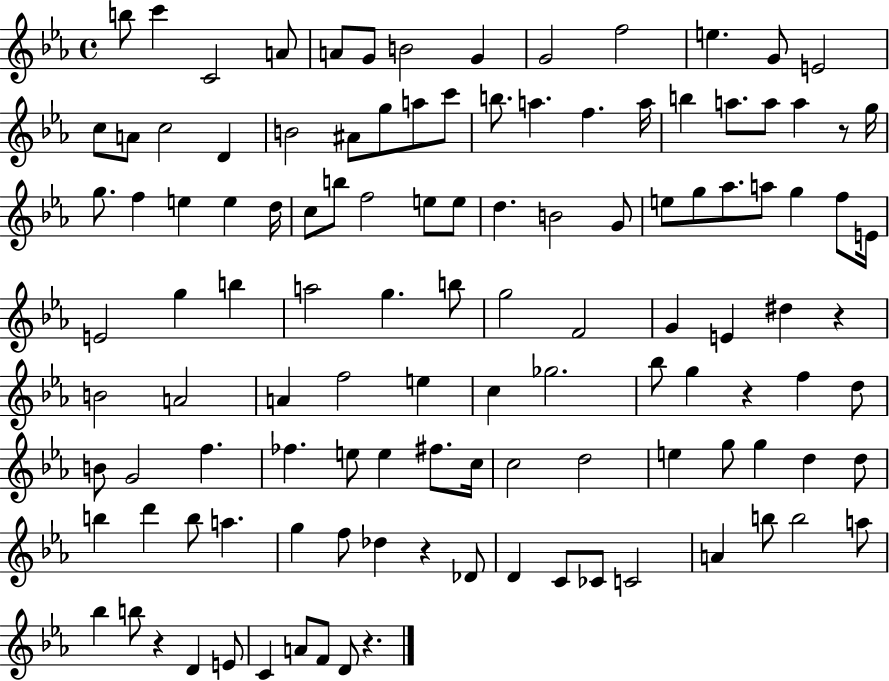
B5/e C6/q C4/h A4/e A4/e G4/e B4/h G4/q G4/h F5/h E5/q. G4/e E4/h C5/e A4/e C5/h D4/q B4/h A#4/e G5/e A5/e C6/e B5/e. A5/q. F5/q. A5/s B5/q A5/e. A5/e A5/q R/e G5/s G5/e. F5/q E5/q E5/q D5/s C5/e B5/e F5/h E5/e E5/e D5/q. B4/h G4/e E5/e G5/e Ab5/e. A5/e G5/q F5/e E4/s E4/h G5/q B5/q A5/h G5/q. B5/e G5/h F4/h G4/q E4/q D#5/q R/q B4/h A4/h A4/q F5/h E5/q C5/q Gb5/h. Bb5/e G5/q R/q F5/q D5/e B4/e G4/h F5/q. Fb5/q. E5/e E5/q F#5/e. C5/s C5/h D5/h E5/q G5/e G5/q D5/q D5/e B5/q D6/q B5/e A5/q. G5/q F5/e Db5/q R/q Db4/e D4/q C4/e Cb4/e C4/h A4/q B5/e B5/h A5/e Bb5/q B5/e R/q D4/q E4/e C4/q A4/e F4/e D4/e R/q.